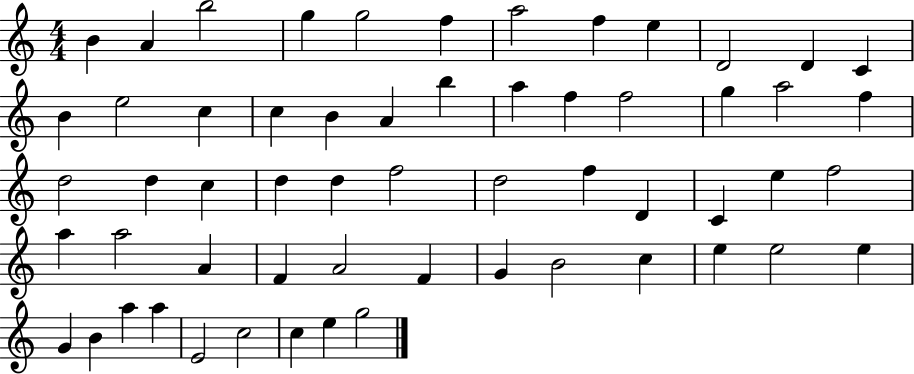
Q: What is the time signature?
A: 4/4